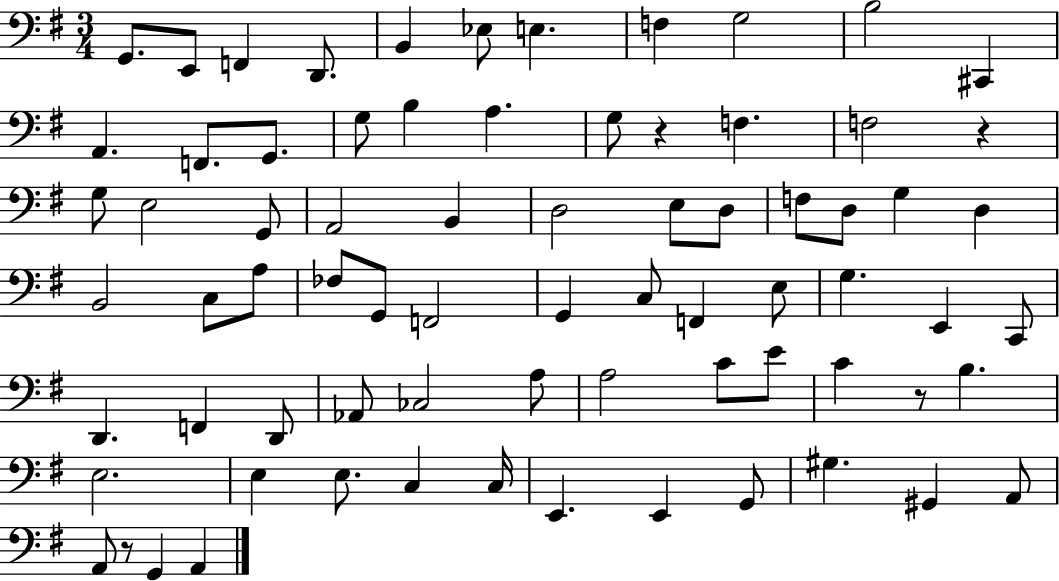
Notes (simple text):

G2/e. E2/e F2/q D2/e. B2/q Eb3/e E3/q. F3/q G3/h B3/h C#2/q A2/q. F2/e. G2/e. G3/e B3/q A3/q. G3/e R/q F3/q. F3/h R/q G3/e E3/h G2/e A2/h B2/q D3/h E3/e D3/e F3/e D3/e G3/q D3/q B2/h C3/e A3/e Fb3/e G2/e F2/h G2/q C3/e F2/q E3/e G3/q. E2/q C2/e D2/q. F2/q D2/e Ab2/e Cb3/h A3/e A3/h C4/e E4/e C4/q R/e B3/q. E3/h. E3/q E3/e. C3/q C3/s E2/q. E2/q G2/e G#3/q. G#2/q A2/e A2/e R/e G2/q A2/q